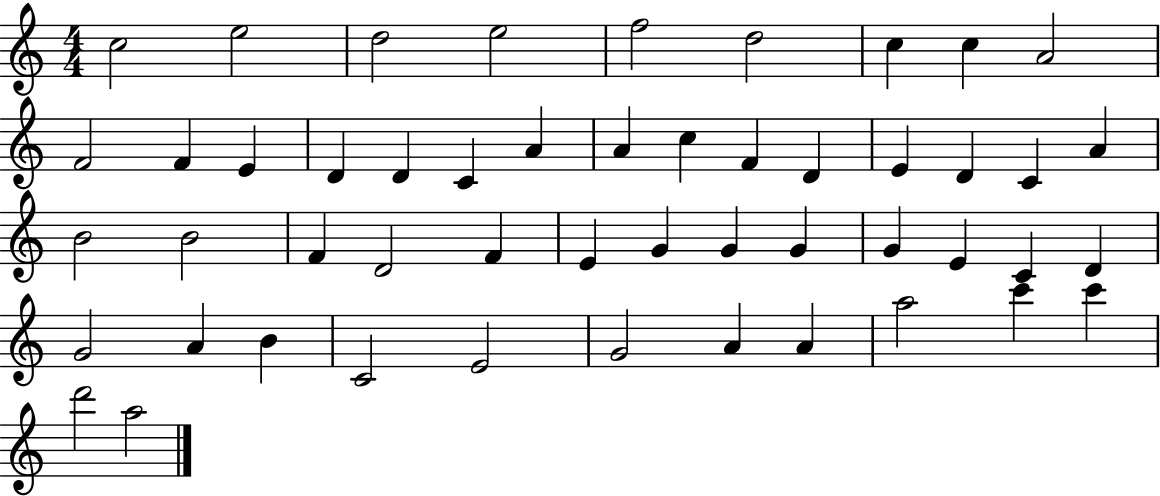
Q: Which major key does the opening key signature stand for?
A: C major